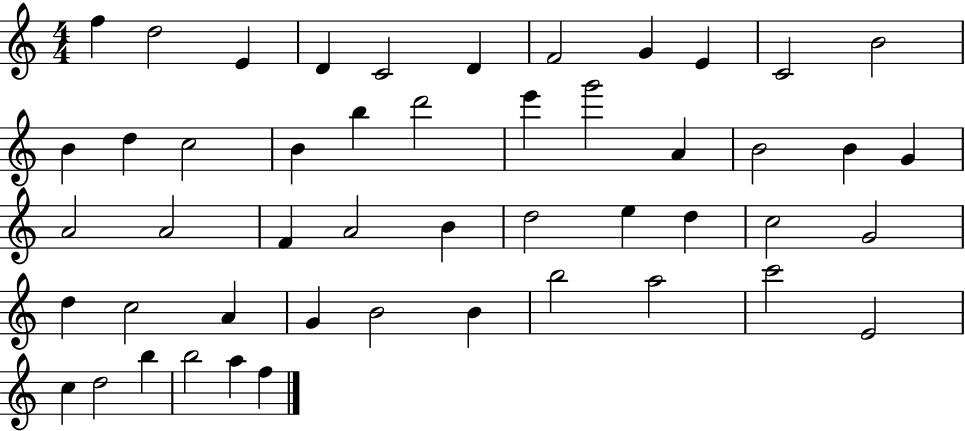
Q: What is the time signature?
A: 4/4